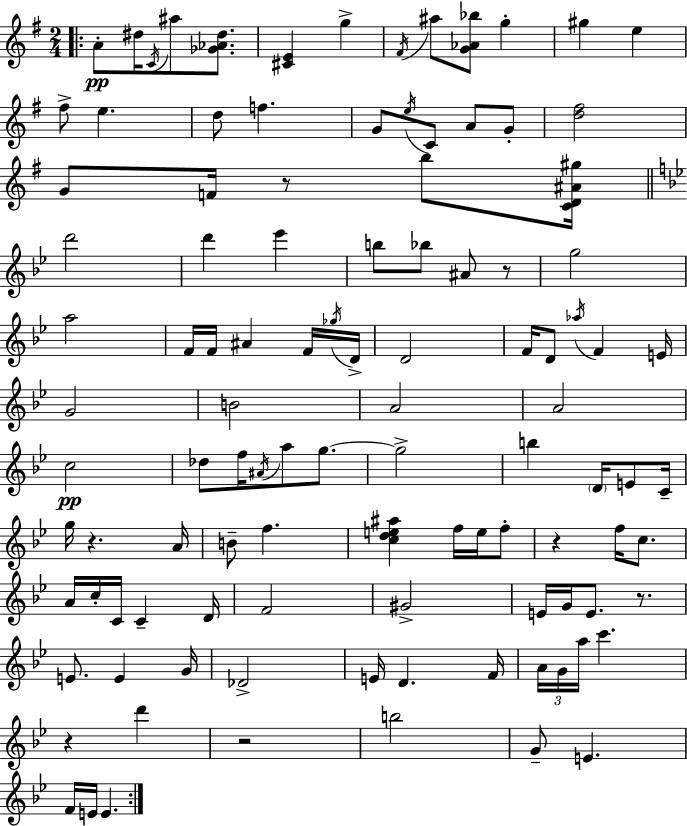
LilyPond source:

{
  \clef treble
  \numericTimeSignature
  \time 2/4
  \key g \major
  \repeat volta 2 { \bar ".|:" a'8-.\pp dis''16 \acciaccatura { c'16 } ais''8 <ges' aes' dis''>8. | <cis' e'>4 g''4-> | \acciaccatura { fis'16 } ais''8 <g' aes' bes''>8 g''4-. | gis''4 e''4 | \break fis''8-> e''4. | d''8 f''4. | g'8 \acciaccatura { e''16 } c'8 a'8 g'8-. | <d'' fis''>2 | \break g'8 f'16 r8 b''8 <c' d' ais' gis''>16 | \bar "||" \break \key g \minor d'''2 | d'''4 ees'''4 | b''8 bes''8 ais'8 r8 | g''2 | \break a''2 | f'16 f'16 ais'4 f'16 \acciaccatura { ges''16 } d'16-> | d'2 | f'16 d'8 \acciaccatura { aes''16 } f'4 e'16 | \break g'2 | b'2 | a'2 | a'2 | \break c''2\pp | des''8 f''16 \acciaccatura { ais'16 } a''8 g''8.~ | g''2-> | b''4 \parenthesize d'16 e'8 c'16-- | \break g''16 r4. a'16 | b'8-- f''4. | <c'' d'' e'' ais''>4 f''16 e''16 f''8-. | r4 f''16 c''8. | \break a'16 c''16-. c'16 c'4-- d'16 | f'2 | gis'2-> | e'16 g'16 e'8. r8. | \break e'8. e'4 g'16 | des'2-> | e'16 d'4. f'16 | \tuplet 3/2 { a'16 g'16 a''16 } c'''4. | \break r4 d'''4 | r2 | b''2 | g'8-- e'4. | \break f'16 e'16 e'4. | }
}